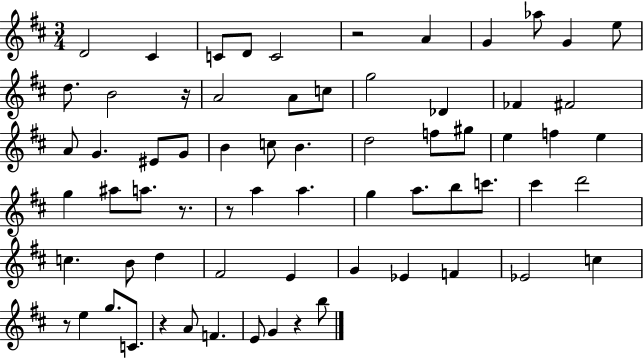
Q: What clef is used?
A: treble